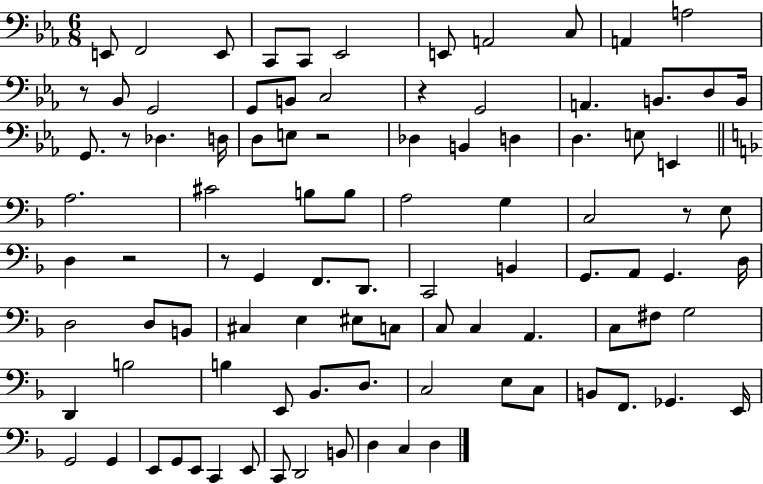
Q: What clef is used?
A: bass